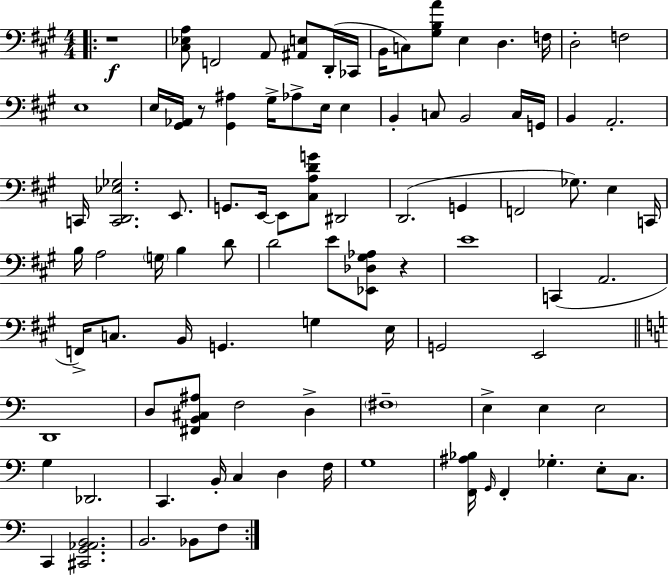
{
  \clef bass
  \numericTimeSignature
  \time 4/4
  \key a \major
  \repeat volta 2 { \bar ".|:" r1\f | <cis ees a>8 f,2 a,8 <ais, e>8 d,16-.( ces,16 | b,16 c8) <gis b a'>8 e4 d4. f16 | d2-. f2 | \break e1 | e16 <gis, aes,>16 r8 <gis, ais>4 gis16-> aes8-> e16 e4 | b,4-. c8 b,2 c16 g,16 | b,4 a,2.-. | \break c,16 <c, d, ees ges>2. e,8. | g,8. e,16~ e,8 <cis a d' g'>8 dis,2 | d,2.( g,4 | f,2 ges8.) e4 c,16 | \break b16 a2 \parenthesize g16 b4 d'8 | d'2 e'8 <ees, des gis aes>8 r4 | e'1 | c,4( a,2. | \break f,16->) c8. b,16 g,4. g4 e16 | g,2 e,2 | \bar "||" \break \key c \major d,1 | d8 <fis, b, cis ais>8 f2 d4-> | \parenthesize fis1-- | e4-> e4 e2 | \break g4 des,2. | c,4. b,16-. c4 d4 f16 | g1 | <f, ais bes>16 \grace { g,16 } f,4-. ges4.-. e8-. c8. | \break c,4 <cis, g, aes, b,>2. | b,2. bes,8 f8 | }
}